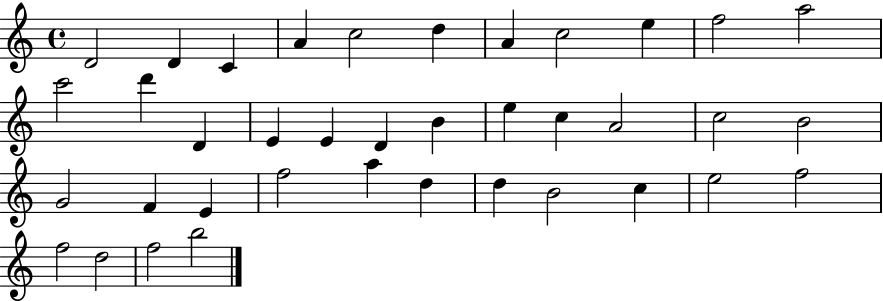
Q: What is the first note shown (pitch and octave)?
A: D4